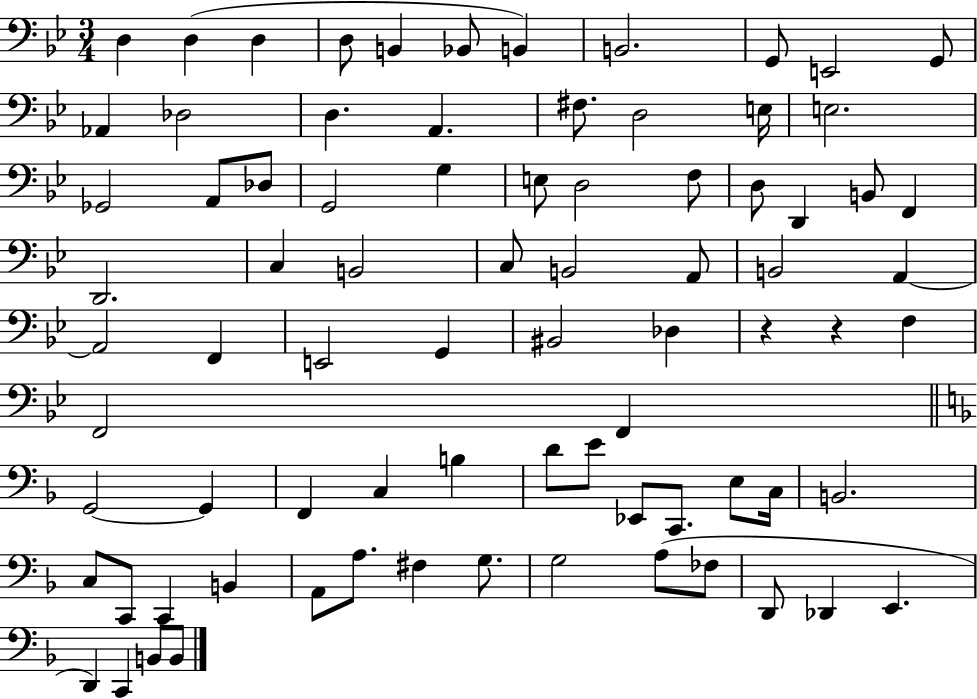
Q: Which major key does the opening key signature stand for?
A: Bb major